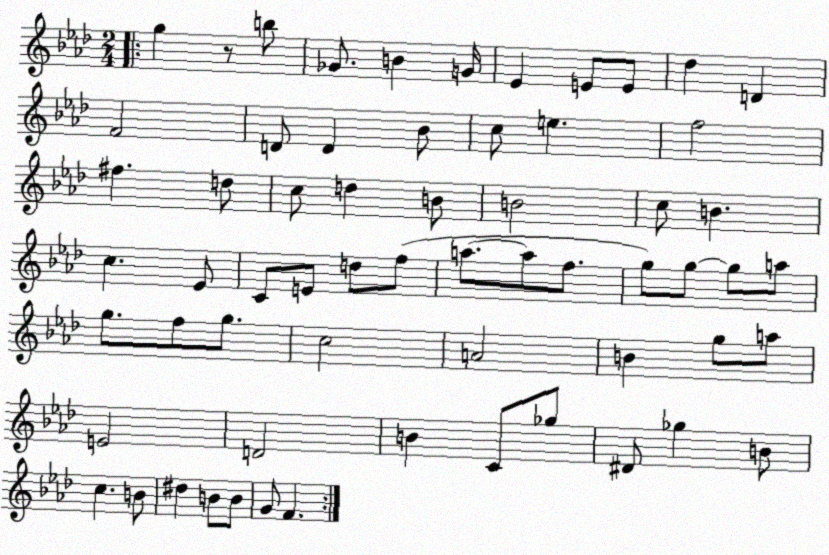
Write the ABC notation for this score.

X:1
T:
M:2/4
L:1/8
K:Ab
|: g2 z =b | _G3/2 =B2 =G/2 | E2 =E =E | d2 =D2 |
F4 | =D =D2 B | c =e3 | f4 |
^f3 =d | c =d2 =B | =B4 | c =B3 |
c3 E | C =E =d (f | =a3/2- =a f3/2 | g) g- g =a |
g3/2 f g3/2 | c4 | =A4 | =B2 g =a |
=E4 | =D4 | =B2 C _g | ^D _g2 =B |
c3 =B | ^d2 =B =B | G F3 :|